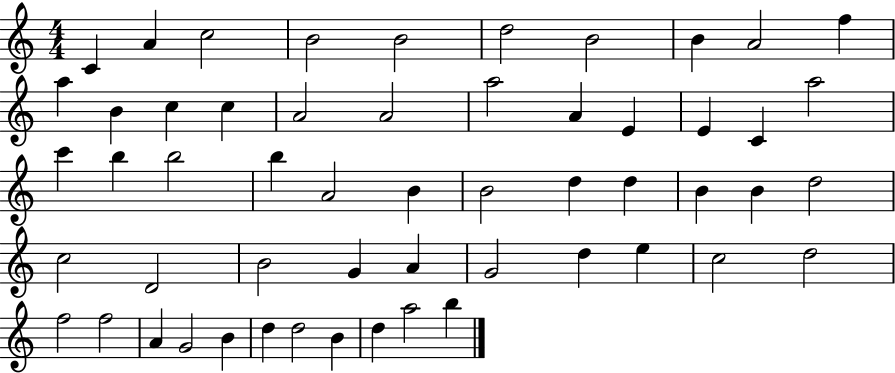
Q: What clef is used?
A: treble